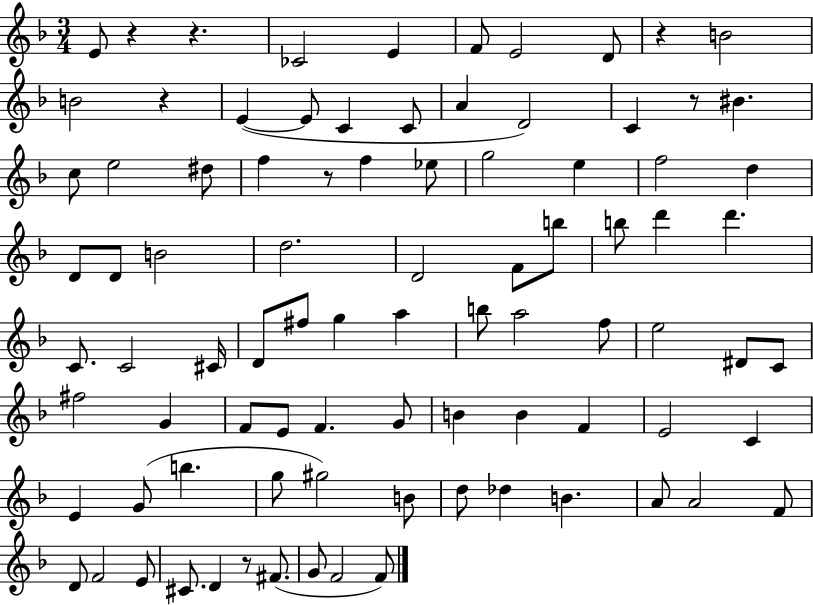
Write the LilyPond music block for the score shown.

{
  \clef treble
  \numericTimeSignature
  \time 3/4
  \key f \major
  e'8 r4 r4. | ces'2 e'4 | f'8 e'2 d'8 | r4 b'2 | \break b'2 r4 | e'4~( e'8 c'4 c'8 | a'4 d'2) | c'4 r8 bis'4. | \break c''8 e''2 dis''8 | f''4 r8 f''4 ees''8 | g''2 e''4 | f''2 d''4 | \break d'8 d'8 b'2 | d''2. | d'2 f'8 b''8 | b''8 d'''4 d'''4. | \break c'8. c'2 cis'16 | d'8 fis''8 g''4 a''4 | b''8 a''2 f''8 | e''2 dis'8 c'8 | \break fis''2 g'4 | f'8 e'8 f'4. g'8 | b'4 b'4 f'4 | e'2 c'4 | \break e'4 g'8( b''4. | g''8 gis''2) b'8 | d''8 des''4 b'4. | a'8 a'2 f'8 | \break d'8 f'2 e'8 | cis'8. d'4 r8 fis'8.( | g'8 f'2 f'8) | \bar "|."
}